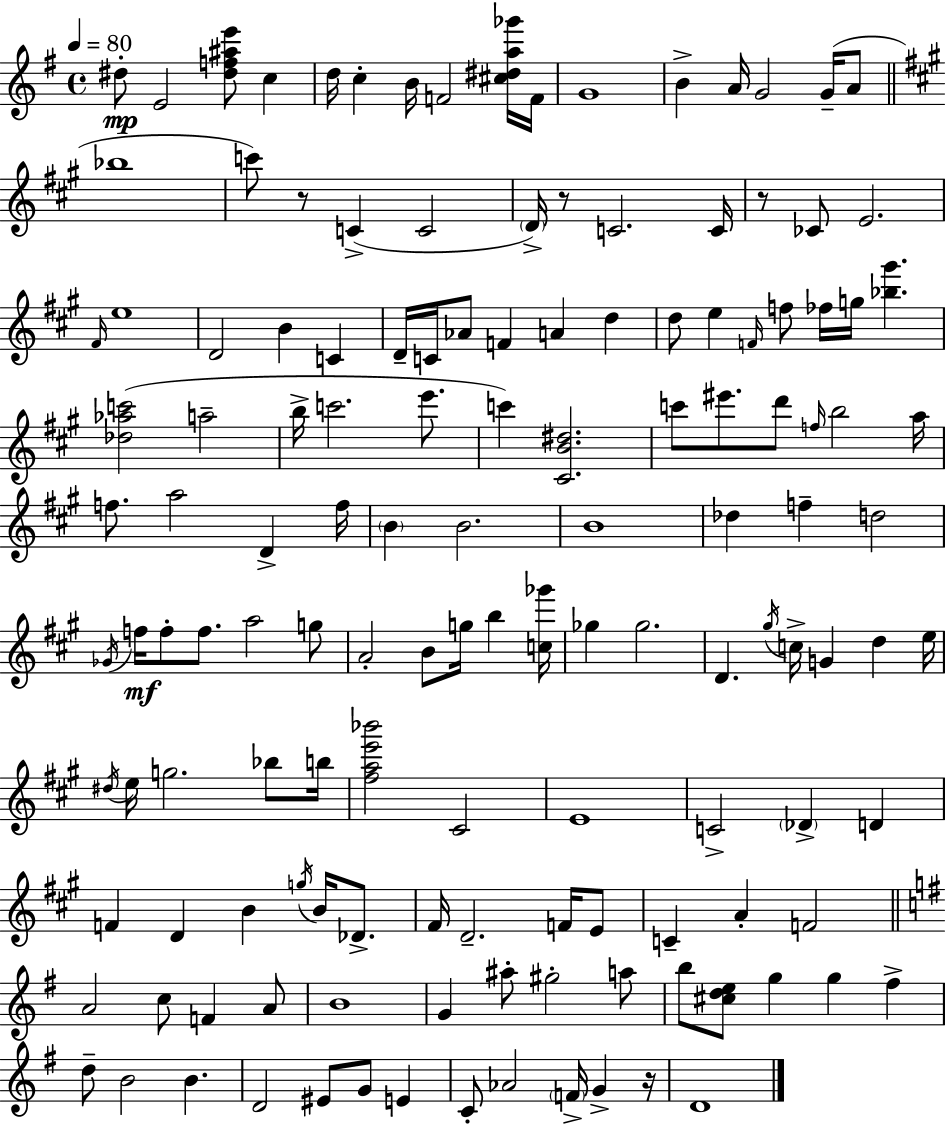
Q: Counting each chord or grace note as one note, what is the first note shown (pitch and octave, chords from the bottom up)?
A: D#5